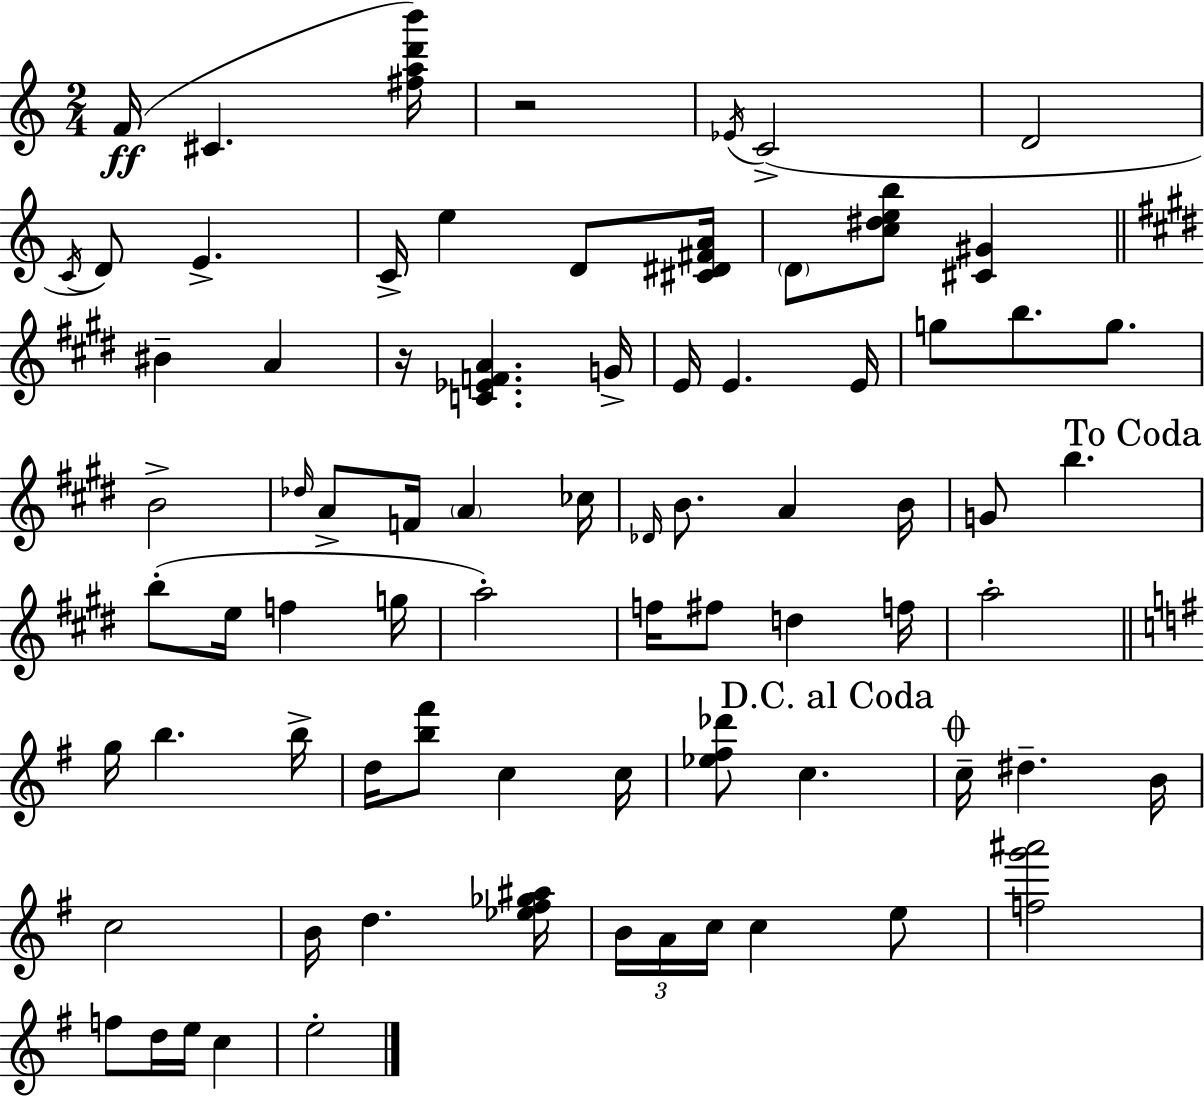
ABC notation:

X:1
T:
M:2/4
L:1/8
K:Am
(!ff!F/2 ^C3 [^fad'b']/2) | z4 | {/_E/2} (!accent!C4 | D4 |
{/C/2} D) !accent!E3 | !accent!C/2 e2 D [^C^D^FA]/2 | D [c^deb] [^C^G]2 ||
K:E
!tenuto!^B2 A2 | z/2 [=C_E=FA]3 !accent!=G/2 | E/2 E3 E/2 | =g b3/2 =g3/2 |
!accent!B4 | {_d/2} !accent!A =F/2 A2 _c/2 | {_D/2} B3/2 A2 B/2 | =G b3 "^To Coda"|
(.b e/2 =f2 =g/2 | .a4) | =f/2 ^f =d2 =f/2 | .a4 ||
K:G
g/2 b3 !accent!b/2 | d/2 [bf'] c2 c/2 | [_ef_d'] c3 "^D.C. al Coda"| !coda!!tenuto!c/2 !tenuto!^d3 B/2 |
c4 | B/2 d3 [_ef_g^a]/2 | (3B/2 A/2 c/2 c2 e | [=fg'^a']4 |
=f d/2 e/2 c2 | .e4 |]